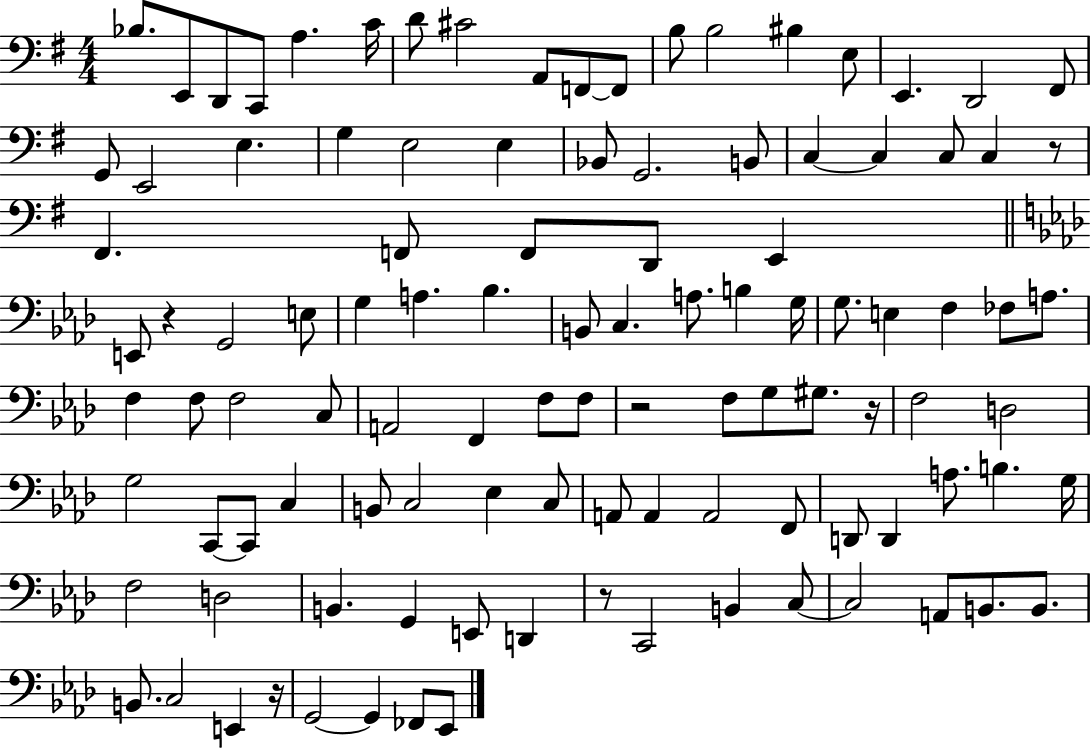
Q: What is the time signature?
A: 4/4